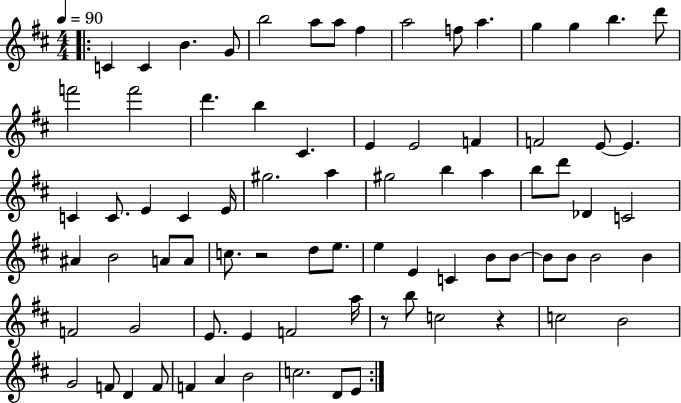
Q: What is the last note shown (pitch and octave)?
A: E4